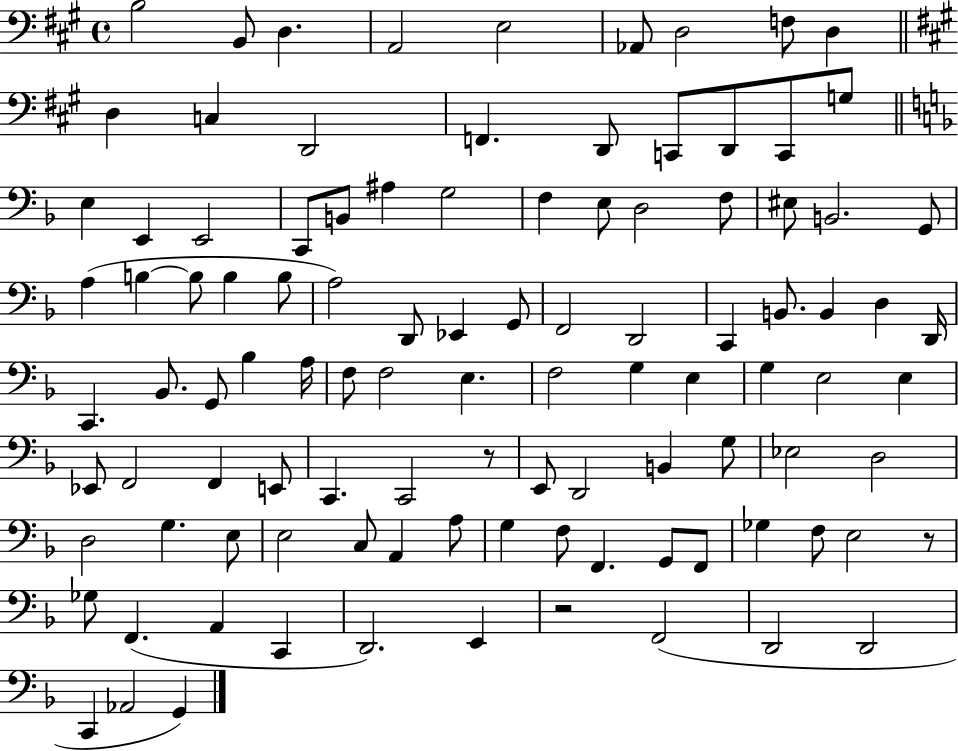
B3/h B2/e D3/q. A2/h E3/h Ab2/e D3/h F3/e D3/q D3/q C3/q D2/h F2/q. D2/e C2/e D2/e C2/e G3/e E3/q E2/q E2/h C2/e B2/e A#3/q G3/h F3/q E3/e D3/h F3/e E#3/e B2/h. G2/e A3/q B3/q B3/e B3/q B3/e A3/h D2/e Eb2/q G2/e F2/h D2/h C2/q B2/e. B2/q D3/q D2/s C2/q. Bb2/e. G2/e Bb3/q A3/s F3/e F3/h E3/q. F3/h G3/q E3/q G3/q E3/h E3/q Eb2/e F2/h F2/q E2/e C2/q. C2/h R/e E2/e D2/h B2/q G3/e Eb3/h D3/h D3/h G3/q. E3/e E3/h C3/e A2/q A3/e G3/q F3/e F2/q. G2/e F2/e Gb3/q F3/e E3/h R/e Gb3/e F2/q. A2/q C2/q D2/h. E2/q R/h F2/h D2/h D2/h C2/q Ab2/h G2/q